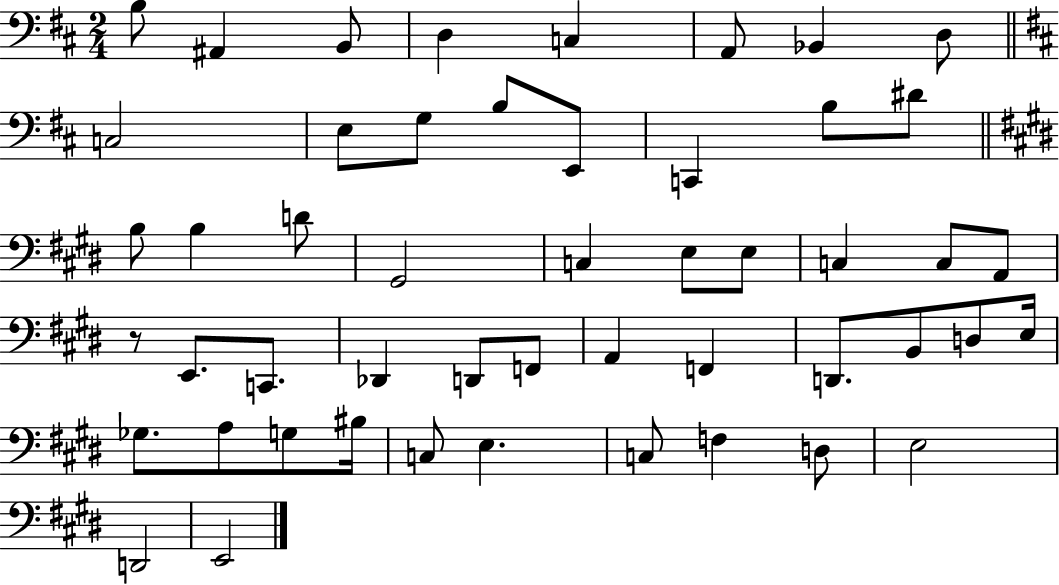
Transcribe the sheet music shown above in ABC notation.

X:1
T:
M:2/4
L:1/8
K:D clef=bass
B, ^A,,2 B,, | D,2 =C,2 | A,, _B,,2 D, ||
K:D clef=bass
=C,4 | E, G, B, E,, | =C,,2 B, ^D ||
K:E clef=bass
B, B,2 =D | G,,4 | =C,2 E, E, | =C,2 =C, A,, |
z E,,3/2 =C,,3/2 | _D,,2 =D,, =F,, | A,,2 =F,,2 | =D,,3/2 B,, =D, E,/2 |
_G,3/2 A, =G, ^B,/2 | =C, E,3 | =C, =F,2 =D, | E,4 |
=D,,4 | E,,4 |]